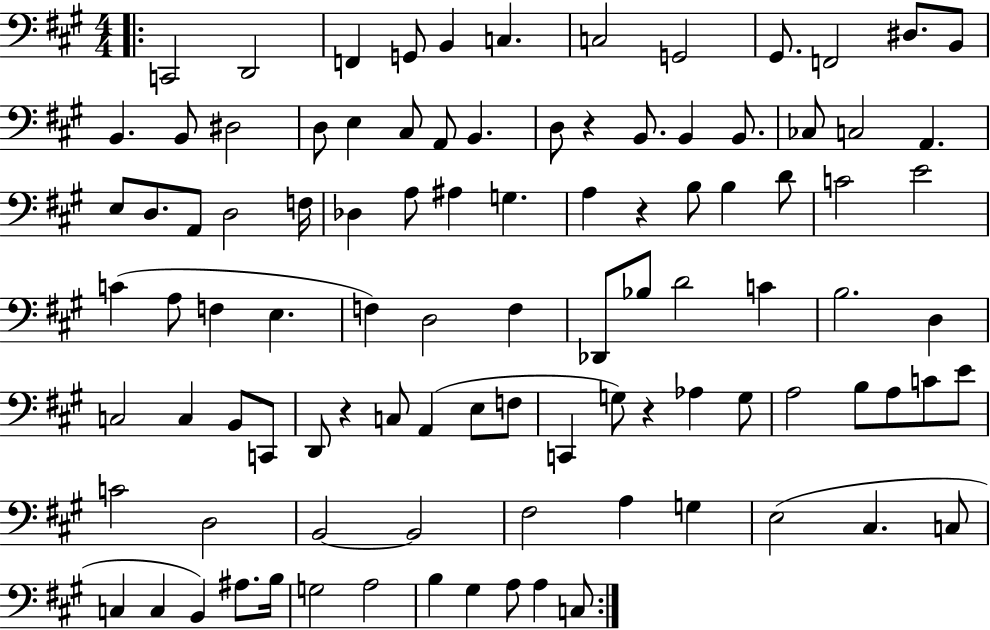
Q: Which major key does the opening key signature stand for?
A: A major